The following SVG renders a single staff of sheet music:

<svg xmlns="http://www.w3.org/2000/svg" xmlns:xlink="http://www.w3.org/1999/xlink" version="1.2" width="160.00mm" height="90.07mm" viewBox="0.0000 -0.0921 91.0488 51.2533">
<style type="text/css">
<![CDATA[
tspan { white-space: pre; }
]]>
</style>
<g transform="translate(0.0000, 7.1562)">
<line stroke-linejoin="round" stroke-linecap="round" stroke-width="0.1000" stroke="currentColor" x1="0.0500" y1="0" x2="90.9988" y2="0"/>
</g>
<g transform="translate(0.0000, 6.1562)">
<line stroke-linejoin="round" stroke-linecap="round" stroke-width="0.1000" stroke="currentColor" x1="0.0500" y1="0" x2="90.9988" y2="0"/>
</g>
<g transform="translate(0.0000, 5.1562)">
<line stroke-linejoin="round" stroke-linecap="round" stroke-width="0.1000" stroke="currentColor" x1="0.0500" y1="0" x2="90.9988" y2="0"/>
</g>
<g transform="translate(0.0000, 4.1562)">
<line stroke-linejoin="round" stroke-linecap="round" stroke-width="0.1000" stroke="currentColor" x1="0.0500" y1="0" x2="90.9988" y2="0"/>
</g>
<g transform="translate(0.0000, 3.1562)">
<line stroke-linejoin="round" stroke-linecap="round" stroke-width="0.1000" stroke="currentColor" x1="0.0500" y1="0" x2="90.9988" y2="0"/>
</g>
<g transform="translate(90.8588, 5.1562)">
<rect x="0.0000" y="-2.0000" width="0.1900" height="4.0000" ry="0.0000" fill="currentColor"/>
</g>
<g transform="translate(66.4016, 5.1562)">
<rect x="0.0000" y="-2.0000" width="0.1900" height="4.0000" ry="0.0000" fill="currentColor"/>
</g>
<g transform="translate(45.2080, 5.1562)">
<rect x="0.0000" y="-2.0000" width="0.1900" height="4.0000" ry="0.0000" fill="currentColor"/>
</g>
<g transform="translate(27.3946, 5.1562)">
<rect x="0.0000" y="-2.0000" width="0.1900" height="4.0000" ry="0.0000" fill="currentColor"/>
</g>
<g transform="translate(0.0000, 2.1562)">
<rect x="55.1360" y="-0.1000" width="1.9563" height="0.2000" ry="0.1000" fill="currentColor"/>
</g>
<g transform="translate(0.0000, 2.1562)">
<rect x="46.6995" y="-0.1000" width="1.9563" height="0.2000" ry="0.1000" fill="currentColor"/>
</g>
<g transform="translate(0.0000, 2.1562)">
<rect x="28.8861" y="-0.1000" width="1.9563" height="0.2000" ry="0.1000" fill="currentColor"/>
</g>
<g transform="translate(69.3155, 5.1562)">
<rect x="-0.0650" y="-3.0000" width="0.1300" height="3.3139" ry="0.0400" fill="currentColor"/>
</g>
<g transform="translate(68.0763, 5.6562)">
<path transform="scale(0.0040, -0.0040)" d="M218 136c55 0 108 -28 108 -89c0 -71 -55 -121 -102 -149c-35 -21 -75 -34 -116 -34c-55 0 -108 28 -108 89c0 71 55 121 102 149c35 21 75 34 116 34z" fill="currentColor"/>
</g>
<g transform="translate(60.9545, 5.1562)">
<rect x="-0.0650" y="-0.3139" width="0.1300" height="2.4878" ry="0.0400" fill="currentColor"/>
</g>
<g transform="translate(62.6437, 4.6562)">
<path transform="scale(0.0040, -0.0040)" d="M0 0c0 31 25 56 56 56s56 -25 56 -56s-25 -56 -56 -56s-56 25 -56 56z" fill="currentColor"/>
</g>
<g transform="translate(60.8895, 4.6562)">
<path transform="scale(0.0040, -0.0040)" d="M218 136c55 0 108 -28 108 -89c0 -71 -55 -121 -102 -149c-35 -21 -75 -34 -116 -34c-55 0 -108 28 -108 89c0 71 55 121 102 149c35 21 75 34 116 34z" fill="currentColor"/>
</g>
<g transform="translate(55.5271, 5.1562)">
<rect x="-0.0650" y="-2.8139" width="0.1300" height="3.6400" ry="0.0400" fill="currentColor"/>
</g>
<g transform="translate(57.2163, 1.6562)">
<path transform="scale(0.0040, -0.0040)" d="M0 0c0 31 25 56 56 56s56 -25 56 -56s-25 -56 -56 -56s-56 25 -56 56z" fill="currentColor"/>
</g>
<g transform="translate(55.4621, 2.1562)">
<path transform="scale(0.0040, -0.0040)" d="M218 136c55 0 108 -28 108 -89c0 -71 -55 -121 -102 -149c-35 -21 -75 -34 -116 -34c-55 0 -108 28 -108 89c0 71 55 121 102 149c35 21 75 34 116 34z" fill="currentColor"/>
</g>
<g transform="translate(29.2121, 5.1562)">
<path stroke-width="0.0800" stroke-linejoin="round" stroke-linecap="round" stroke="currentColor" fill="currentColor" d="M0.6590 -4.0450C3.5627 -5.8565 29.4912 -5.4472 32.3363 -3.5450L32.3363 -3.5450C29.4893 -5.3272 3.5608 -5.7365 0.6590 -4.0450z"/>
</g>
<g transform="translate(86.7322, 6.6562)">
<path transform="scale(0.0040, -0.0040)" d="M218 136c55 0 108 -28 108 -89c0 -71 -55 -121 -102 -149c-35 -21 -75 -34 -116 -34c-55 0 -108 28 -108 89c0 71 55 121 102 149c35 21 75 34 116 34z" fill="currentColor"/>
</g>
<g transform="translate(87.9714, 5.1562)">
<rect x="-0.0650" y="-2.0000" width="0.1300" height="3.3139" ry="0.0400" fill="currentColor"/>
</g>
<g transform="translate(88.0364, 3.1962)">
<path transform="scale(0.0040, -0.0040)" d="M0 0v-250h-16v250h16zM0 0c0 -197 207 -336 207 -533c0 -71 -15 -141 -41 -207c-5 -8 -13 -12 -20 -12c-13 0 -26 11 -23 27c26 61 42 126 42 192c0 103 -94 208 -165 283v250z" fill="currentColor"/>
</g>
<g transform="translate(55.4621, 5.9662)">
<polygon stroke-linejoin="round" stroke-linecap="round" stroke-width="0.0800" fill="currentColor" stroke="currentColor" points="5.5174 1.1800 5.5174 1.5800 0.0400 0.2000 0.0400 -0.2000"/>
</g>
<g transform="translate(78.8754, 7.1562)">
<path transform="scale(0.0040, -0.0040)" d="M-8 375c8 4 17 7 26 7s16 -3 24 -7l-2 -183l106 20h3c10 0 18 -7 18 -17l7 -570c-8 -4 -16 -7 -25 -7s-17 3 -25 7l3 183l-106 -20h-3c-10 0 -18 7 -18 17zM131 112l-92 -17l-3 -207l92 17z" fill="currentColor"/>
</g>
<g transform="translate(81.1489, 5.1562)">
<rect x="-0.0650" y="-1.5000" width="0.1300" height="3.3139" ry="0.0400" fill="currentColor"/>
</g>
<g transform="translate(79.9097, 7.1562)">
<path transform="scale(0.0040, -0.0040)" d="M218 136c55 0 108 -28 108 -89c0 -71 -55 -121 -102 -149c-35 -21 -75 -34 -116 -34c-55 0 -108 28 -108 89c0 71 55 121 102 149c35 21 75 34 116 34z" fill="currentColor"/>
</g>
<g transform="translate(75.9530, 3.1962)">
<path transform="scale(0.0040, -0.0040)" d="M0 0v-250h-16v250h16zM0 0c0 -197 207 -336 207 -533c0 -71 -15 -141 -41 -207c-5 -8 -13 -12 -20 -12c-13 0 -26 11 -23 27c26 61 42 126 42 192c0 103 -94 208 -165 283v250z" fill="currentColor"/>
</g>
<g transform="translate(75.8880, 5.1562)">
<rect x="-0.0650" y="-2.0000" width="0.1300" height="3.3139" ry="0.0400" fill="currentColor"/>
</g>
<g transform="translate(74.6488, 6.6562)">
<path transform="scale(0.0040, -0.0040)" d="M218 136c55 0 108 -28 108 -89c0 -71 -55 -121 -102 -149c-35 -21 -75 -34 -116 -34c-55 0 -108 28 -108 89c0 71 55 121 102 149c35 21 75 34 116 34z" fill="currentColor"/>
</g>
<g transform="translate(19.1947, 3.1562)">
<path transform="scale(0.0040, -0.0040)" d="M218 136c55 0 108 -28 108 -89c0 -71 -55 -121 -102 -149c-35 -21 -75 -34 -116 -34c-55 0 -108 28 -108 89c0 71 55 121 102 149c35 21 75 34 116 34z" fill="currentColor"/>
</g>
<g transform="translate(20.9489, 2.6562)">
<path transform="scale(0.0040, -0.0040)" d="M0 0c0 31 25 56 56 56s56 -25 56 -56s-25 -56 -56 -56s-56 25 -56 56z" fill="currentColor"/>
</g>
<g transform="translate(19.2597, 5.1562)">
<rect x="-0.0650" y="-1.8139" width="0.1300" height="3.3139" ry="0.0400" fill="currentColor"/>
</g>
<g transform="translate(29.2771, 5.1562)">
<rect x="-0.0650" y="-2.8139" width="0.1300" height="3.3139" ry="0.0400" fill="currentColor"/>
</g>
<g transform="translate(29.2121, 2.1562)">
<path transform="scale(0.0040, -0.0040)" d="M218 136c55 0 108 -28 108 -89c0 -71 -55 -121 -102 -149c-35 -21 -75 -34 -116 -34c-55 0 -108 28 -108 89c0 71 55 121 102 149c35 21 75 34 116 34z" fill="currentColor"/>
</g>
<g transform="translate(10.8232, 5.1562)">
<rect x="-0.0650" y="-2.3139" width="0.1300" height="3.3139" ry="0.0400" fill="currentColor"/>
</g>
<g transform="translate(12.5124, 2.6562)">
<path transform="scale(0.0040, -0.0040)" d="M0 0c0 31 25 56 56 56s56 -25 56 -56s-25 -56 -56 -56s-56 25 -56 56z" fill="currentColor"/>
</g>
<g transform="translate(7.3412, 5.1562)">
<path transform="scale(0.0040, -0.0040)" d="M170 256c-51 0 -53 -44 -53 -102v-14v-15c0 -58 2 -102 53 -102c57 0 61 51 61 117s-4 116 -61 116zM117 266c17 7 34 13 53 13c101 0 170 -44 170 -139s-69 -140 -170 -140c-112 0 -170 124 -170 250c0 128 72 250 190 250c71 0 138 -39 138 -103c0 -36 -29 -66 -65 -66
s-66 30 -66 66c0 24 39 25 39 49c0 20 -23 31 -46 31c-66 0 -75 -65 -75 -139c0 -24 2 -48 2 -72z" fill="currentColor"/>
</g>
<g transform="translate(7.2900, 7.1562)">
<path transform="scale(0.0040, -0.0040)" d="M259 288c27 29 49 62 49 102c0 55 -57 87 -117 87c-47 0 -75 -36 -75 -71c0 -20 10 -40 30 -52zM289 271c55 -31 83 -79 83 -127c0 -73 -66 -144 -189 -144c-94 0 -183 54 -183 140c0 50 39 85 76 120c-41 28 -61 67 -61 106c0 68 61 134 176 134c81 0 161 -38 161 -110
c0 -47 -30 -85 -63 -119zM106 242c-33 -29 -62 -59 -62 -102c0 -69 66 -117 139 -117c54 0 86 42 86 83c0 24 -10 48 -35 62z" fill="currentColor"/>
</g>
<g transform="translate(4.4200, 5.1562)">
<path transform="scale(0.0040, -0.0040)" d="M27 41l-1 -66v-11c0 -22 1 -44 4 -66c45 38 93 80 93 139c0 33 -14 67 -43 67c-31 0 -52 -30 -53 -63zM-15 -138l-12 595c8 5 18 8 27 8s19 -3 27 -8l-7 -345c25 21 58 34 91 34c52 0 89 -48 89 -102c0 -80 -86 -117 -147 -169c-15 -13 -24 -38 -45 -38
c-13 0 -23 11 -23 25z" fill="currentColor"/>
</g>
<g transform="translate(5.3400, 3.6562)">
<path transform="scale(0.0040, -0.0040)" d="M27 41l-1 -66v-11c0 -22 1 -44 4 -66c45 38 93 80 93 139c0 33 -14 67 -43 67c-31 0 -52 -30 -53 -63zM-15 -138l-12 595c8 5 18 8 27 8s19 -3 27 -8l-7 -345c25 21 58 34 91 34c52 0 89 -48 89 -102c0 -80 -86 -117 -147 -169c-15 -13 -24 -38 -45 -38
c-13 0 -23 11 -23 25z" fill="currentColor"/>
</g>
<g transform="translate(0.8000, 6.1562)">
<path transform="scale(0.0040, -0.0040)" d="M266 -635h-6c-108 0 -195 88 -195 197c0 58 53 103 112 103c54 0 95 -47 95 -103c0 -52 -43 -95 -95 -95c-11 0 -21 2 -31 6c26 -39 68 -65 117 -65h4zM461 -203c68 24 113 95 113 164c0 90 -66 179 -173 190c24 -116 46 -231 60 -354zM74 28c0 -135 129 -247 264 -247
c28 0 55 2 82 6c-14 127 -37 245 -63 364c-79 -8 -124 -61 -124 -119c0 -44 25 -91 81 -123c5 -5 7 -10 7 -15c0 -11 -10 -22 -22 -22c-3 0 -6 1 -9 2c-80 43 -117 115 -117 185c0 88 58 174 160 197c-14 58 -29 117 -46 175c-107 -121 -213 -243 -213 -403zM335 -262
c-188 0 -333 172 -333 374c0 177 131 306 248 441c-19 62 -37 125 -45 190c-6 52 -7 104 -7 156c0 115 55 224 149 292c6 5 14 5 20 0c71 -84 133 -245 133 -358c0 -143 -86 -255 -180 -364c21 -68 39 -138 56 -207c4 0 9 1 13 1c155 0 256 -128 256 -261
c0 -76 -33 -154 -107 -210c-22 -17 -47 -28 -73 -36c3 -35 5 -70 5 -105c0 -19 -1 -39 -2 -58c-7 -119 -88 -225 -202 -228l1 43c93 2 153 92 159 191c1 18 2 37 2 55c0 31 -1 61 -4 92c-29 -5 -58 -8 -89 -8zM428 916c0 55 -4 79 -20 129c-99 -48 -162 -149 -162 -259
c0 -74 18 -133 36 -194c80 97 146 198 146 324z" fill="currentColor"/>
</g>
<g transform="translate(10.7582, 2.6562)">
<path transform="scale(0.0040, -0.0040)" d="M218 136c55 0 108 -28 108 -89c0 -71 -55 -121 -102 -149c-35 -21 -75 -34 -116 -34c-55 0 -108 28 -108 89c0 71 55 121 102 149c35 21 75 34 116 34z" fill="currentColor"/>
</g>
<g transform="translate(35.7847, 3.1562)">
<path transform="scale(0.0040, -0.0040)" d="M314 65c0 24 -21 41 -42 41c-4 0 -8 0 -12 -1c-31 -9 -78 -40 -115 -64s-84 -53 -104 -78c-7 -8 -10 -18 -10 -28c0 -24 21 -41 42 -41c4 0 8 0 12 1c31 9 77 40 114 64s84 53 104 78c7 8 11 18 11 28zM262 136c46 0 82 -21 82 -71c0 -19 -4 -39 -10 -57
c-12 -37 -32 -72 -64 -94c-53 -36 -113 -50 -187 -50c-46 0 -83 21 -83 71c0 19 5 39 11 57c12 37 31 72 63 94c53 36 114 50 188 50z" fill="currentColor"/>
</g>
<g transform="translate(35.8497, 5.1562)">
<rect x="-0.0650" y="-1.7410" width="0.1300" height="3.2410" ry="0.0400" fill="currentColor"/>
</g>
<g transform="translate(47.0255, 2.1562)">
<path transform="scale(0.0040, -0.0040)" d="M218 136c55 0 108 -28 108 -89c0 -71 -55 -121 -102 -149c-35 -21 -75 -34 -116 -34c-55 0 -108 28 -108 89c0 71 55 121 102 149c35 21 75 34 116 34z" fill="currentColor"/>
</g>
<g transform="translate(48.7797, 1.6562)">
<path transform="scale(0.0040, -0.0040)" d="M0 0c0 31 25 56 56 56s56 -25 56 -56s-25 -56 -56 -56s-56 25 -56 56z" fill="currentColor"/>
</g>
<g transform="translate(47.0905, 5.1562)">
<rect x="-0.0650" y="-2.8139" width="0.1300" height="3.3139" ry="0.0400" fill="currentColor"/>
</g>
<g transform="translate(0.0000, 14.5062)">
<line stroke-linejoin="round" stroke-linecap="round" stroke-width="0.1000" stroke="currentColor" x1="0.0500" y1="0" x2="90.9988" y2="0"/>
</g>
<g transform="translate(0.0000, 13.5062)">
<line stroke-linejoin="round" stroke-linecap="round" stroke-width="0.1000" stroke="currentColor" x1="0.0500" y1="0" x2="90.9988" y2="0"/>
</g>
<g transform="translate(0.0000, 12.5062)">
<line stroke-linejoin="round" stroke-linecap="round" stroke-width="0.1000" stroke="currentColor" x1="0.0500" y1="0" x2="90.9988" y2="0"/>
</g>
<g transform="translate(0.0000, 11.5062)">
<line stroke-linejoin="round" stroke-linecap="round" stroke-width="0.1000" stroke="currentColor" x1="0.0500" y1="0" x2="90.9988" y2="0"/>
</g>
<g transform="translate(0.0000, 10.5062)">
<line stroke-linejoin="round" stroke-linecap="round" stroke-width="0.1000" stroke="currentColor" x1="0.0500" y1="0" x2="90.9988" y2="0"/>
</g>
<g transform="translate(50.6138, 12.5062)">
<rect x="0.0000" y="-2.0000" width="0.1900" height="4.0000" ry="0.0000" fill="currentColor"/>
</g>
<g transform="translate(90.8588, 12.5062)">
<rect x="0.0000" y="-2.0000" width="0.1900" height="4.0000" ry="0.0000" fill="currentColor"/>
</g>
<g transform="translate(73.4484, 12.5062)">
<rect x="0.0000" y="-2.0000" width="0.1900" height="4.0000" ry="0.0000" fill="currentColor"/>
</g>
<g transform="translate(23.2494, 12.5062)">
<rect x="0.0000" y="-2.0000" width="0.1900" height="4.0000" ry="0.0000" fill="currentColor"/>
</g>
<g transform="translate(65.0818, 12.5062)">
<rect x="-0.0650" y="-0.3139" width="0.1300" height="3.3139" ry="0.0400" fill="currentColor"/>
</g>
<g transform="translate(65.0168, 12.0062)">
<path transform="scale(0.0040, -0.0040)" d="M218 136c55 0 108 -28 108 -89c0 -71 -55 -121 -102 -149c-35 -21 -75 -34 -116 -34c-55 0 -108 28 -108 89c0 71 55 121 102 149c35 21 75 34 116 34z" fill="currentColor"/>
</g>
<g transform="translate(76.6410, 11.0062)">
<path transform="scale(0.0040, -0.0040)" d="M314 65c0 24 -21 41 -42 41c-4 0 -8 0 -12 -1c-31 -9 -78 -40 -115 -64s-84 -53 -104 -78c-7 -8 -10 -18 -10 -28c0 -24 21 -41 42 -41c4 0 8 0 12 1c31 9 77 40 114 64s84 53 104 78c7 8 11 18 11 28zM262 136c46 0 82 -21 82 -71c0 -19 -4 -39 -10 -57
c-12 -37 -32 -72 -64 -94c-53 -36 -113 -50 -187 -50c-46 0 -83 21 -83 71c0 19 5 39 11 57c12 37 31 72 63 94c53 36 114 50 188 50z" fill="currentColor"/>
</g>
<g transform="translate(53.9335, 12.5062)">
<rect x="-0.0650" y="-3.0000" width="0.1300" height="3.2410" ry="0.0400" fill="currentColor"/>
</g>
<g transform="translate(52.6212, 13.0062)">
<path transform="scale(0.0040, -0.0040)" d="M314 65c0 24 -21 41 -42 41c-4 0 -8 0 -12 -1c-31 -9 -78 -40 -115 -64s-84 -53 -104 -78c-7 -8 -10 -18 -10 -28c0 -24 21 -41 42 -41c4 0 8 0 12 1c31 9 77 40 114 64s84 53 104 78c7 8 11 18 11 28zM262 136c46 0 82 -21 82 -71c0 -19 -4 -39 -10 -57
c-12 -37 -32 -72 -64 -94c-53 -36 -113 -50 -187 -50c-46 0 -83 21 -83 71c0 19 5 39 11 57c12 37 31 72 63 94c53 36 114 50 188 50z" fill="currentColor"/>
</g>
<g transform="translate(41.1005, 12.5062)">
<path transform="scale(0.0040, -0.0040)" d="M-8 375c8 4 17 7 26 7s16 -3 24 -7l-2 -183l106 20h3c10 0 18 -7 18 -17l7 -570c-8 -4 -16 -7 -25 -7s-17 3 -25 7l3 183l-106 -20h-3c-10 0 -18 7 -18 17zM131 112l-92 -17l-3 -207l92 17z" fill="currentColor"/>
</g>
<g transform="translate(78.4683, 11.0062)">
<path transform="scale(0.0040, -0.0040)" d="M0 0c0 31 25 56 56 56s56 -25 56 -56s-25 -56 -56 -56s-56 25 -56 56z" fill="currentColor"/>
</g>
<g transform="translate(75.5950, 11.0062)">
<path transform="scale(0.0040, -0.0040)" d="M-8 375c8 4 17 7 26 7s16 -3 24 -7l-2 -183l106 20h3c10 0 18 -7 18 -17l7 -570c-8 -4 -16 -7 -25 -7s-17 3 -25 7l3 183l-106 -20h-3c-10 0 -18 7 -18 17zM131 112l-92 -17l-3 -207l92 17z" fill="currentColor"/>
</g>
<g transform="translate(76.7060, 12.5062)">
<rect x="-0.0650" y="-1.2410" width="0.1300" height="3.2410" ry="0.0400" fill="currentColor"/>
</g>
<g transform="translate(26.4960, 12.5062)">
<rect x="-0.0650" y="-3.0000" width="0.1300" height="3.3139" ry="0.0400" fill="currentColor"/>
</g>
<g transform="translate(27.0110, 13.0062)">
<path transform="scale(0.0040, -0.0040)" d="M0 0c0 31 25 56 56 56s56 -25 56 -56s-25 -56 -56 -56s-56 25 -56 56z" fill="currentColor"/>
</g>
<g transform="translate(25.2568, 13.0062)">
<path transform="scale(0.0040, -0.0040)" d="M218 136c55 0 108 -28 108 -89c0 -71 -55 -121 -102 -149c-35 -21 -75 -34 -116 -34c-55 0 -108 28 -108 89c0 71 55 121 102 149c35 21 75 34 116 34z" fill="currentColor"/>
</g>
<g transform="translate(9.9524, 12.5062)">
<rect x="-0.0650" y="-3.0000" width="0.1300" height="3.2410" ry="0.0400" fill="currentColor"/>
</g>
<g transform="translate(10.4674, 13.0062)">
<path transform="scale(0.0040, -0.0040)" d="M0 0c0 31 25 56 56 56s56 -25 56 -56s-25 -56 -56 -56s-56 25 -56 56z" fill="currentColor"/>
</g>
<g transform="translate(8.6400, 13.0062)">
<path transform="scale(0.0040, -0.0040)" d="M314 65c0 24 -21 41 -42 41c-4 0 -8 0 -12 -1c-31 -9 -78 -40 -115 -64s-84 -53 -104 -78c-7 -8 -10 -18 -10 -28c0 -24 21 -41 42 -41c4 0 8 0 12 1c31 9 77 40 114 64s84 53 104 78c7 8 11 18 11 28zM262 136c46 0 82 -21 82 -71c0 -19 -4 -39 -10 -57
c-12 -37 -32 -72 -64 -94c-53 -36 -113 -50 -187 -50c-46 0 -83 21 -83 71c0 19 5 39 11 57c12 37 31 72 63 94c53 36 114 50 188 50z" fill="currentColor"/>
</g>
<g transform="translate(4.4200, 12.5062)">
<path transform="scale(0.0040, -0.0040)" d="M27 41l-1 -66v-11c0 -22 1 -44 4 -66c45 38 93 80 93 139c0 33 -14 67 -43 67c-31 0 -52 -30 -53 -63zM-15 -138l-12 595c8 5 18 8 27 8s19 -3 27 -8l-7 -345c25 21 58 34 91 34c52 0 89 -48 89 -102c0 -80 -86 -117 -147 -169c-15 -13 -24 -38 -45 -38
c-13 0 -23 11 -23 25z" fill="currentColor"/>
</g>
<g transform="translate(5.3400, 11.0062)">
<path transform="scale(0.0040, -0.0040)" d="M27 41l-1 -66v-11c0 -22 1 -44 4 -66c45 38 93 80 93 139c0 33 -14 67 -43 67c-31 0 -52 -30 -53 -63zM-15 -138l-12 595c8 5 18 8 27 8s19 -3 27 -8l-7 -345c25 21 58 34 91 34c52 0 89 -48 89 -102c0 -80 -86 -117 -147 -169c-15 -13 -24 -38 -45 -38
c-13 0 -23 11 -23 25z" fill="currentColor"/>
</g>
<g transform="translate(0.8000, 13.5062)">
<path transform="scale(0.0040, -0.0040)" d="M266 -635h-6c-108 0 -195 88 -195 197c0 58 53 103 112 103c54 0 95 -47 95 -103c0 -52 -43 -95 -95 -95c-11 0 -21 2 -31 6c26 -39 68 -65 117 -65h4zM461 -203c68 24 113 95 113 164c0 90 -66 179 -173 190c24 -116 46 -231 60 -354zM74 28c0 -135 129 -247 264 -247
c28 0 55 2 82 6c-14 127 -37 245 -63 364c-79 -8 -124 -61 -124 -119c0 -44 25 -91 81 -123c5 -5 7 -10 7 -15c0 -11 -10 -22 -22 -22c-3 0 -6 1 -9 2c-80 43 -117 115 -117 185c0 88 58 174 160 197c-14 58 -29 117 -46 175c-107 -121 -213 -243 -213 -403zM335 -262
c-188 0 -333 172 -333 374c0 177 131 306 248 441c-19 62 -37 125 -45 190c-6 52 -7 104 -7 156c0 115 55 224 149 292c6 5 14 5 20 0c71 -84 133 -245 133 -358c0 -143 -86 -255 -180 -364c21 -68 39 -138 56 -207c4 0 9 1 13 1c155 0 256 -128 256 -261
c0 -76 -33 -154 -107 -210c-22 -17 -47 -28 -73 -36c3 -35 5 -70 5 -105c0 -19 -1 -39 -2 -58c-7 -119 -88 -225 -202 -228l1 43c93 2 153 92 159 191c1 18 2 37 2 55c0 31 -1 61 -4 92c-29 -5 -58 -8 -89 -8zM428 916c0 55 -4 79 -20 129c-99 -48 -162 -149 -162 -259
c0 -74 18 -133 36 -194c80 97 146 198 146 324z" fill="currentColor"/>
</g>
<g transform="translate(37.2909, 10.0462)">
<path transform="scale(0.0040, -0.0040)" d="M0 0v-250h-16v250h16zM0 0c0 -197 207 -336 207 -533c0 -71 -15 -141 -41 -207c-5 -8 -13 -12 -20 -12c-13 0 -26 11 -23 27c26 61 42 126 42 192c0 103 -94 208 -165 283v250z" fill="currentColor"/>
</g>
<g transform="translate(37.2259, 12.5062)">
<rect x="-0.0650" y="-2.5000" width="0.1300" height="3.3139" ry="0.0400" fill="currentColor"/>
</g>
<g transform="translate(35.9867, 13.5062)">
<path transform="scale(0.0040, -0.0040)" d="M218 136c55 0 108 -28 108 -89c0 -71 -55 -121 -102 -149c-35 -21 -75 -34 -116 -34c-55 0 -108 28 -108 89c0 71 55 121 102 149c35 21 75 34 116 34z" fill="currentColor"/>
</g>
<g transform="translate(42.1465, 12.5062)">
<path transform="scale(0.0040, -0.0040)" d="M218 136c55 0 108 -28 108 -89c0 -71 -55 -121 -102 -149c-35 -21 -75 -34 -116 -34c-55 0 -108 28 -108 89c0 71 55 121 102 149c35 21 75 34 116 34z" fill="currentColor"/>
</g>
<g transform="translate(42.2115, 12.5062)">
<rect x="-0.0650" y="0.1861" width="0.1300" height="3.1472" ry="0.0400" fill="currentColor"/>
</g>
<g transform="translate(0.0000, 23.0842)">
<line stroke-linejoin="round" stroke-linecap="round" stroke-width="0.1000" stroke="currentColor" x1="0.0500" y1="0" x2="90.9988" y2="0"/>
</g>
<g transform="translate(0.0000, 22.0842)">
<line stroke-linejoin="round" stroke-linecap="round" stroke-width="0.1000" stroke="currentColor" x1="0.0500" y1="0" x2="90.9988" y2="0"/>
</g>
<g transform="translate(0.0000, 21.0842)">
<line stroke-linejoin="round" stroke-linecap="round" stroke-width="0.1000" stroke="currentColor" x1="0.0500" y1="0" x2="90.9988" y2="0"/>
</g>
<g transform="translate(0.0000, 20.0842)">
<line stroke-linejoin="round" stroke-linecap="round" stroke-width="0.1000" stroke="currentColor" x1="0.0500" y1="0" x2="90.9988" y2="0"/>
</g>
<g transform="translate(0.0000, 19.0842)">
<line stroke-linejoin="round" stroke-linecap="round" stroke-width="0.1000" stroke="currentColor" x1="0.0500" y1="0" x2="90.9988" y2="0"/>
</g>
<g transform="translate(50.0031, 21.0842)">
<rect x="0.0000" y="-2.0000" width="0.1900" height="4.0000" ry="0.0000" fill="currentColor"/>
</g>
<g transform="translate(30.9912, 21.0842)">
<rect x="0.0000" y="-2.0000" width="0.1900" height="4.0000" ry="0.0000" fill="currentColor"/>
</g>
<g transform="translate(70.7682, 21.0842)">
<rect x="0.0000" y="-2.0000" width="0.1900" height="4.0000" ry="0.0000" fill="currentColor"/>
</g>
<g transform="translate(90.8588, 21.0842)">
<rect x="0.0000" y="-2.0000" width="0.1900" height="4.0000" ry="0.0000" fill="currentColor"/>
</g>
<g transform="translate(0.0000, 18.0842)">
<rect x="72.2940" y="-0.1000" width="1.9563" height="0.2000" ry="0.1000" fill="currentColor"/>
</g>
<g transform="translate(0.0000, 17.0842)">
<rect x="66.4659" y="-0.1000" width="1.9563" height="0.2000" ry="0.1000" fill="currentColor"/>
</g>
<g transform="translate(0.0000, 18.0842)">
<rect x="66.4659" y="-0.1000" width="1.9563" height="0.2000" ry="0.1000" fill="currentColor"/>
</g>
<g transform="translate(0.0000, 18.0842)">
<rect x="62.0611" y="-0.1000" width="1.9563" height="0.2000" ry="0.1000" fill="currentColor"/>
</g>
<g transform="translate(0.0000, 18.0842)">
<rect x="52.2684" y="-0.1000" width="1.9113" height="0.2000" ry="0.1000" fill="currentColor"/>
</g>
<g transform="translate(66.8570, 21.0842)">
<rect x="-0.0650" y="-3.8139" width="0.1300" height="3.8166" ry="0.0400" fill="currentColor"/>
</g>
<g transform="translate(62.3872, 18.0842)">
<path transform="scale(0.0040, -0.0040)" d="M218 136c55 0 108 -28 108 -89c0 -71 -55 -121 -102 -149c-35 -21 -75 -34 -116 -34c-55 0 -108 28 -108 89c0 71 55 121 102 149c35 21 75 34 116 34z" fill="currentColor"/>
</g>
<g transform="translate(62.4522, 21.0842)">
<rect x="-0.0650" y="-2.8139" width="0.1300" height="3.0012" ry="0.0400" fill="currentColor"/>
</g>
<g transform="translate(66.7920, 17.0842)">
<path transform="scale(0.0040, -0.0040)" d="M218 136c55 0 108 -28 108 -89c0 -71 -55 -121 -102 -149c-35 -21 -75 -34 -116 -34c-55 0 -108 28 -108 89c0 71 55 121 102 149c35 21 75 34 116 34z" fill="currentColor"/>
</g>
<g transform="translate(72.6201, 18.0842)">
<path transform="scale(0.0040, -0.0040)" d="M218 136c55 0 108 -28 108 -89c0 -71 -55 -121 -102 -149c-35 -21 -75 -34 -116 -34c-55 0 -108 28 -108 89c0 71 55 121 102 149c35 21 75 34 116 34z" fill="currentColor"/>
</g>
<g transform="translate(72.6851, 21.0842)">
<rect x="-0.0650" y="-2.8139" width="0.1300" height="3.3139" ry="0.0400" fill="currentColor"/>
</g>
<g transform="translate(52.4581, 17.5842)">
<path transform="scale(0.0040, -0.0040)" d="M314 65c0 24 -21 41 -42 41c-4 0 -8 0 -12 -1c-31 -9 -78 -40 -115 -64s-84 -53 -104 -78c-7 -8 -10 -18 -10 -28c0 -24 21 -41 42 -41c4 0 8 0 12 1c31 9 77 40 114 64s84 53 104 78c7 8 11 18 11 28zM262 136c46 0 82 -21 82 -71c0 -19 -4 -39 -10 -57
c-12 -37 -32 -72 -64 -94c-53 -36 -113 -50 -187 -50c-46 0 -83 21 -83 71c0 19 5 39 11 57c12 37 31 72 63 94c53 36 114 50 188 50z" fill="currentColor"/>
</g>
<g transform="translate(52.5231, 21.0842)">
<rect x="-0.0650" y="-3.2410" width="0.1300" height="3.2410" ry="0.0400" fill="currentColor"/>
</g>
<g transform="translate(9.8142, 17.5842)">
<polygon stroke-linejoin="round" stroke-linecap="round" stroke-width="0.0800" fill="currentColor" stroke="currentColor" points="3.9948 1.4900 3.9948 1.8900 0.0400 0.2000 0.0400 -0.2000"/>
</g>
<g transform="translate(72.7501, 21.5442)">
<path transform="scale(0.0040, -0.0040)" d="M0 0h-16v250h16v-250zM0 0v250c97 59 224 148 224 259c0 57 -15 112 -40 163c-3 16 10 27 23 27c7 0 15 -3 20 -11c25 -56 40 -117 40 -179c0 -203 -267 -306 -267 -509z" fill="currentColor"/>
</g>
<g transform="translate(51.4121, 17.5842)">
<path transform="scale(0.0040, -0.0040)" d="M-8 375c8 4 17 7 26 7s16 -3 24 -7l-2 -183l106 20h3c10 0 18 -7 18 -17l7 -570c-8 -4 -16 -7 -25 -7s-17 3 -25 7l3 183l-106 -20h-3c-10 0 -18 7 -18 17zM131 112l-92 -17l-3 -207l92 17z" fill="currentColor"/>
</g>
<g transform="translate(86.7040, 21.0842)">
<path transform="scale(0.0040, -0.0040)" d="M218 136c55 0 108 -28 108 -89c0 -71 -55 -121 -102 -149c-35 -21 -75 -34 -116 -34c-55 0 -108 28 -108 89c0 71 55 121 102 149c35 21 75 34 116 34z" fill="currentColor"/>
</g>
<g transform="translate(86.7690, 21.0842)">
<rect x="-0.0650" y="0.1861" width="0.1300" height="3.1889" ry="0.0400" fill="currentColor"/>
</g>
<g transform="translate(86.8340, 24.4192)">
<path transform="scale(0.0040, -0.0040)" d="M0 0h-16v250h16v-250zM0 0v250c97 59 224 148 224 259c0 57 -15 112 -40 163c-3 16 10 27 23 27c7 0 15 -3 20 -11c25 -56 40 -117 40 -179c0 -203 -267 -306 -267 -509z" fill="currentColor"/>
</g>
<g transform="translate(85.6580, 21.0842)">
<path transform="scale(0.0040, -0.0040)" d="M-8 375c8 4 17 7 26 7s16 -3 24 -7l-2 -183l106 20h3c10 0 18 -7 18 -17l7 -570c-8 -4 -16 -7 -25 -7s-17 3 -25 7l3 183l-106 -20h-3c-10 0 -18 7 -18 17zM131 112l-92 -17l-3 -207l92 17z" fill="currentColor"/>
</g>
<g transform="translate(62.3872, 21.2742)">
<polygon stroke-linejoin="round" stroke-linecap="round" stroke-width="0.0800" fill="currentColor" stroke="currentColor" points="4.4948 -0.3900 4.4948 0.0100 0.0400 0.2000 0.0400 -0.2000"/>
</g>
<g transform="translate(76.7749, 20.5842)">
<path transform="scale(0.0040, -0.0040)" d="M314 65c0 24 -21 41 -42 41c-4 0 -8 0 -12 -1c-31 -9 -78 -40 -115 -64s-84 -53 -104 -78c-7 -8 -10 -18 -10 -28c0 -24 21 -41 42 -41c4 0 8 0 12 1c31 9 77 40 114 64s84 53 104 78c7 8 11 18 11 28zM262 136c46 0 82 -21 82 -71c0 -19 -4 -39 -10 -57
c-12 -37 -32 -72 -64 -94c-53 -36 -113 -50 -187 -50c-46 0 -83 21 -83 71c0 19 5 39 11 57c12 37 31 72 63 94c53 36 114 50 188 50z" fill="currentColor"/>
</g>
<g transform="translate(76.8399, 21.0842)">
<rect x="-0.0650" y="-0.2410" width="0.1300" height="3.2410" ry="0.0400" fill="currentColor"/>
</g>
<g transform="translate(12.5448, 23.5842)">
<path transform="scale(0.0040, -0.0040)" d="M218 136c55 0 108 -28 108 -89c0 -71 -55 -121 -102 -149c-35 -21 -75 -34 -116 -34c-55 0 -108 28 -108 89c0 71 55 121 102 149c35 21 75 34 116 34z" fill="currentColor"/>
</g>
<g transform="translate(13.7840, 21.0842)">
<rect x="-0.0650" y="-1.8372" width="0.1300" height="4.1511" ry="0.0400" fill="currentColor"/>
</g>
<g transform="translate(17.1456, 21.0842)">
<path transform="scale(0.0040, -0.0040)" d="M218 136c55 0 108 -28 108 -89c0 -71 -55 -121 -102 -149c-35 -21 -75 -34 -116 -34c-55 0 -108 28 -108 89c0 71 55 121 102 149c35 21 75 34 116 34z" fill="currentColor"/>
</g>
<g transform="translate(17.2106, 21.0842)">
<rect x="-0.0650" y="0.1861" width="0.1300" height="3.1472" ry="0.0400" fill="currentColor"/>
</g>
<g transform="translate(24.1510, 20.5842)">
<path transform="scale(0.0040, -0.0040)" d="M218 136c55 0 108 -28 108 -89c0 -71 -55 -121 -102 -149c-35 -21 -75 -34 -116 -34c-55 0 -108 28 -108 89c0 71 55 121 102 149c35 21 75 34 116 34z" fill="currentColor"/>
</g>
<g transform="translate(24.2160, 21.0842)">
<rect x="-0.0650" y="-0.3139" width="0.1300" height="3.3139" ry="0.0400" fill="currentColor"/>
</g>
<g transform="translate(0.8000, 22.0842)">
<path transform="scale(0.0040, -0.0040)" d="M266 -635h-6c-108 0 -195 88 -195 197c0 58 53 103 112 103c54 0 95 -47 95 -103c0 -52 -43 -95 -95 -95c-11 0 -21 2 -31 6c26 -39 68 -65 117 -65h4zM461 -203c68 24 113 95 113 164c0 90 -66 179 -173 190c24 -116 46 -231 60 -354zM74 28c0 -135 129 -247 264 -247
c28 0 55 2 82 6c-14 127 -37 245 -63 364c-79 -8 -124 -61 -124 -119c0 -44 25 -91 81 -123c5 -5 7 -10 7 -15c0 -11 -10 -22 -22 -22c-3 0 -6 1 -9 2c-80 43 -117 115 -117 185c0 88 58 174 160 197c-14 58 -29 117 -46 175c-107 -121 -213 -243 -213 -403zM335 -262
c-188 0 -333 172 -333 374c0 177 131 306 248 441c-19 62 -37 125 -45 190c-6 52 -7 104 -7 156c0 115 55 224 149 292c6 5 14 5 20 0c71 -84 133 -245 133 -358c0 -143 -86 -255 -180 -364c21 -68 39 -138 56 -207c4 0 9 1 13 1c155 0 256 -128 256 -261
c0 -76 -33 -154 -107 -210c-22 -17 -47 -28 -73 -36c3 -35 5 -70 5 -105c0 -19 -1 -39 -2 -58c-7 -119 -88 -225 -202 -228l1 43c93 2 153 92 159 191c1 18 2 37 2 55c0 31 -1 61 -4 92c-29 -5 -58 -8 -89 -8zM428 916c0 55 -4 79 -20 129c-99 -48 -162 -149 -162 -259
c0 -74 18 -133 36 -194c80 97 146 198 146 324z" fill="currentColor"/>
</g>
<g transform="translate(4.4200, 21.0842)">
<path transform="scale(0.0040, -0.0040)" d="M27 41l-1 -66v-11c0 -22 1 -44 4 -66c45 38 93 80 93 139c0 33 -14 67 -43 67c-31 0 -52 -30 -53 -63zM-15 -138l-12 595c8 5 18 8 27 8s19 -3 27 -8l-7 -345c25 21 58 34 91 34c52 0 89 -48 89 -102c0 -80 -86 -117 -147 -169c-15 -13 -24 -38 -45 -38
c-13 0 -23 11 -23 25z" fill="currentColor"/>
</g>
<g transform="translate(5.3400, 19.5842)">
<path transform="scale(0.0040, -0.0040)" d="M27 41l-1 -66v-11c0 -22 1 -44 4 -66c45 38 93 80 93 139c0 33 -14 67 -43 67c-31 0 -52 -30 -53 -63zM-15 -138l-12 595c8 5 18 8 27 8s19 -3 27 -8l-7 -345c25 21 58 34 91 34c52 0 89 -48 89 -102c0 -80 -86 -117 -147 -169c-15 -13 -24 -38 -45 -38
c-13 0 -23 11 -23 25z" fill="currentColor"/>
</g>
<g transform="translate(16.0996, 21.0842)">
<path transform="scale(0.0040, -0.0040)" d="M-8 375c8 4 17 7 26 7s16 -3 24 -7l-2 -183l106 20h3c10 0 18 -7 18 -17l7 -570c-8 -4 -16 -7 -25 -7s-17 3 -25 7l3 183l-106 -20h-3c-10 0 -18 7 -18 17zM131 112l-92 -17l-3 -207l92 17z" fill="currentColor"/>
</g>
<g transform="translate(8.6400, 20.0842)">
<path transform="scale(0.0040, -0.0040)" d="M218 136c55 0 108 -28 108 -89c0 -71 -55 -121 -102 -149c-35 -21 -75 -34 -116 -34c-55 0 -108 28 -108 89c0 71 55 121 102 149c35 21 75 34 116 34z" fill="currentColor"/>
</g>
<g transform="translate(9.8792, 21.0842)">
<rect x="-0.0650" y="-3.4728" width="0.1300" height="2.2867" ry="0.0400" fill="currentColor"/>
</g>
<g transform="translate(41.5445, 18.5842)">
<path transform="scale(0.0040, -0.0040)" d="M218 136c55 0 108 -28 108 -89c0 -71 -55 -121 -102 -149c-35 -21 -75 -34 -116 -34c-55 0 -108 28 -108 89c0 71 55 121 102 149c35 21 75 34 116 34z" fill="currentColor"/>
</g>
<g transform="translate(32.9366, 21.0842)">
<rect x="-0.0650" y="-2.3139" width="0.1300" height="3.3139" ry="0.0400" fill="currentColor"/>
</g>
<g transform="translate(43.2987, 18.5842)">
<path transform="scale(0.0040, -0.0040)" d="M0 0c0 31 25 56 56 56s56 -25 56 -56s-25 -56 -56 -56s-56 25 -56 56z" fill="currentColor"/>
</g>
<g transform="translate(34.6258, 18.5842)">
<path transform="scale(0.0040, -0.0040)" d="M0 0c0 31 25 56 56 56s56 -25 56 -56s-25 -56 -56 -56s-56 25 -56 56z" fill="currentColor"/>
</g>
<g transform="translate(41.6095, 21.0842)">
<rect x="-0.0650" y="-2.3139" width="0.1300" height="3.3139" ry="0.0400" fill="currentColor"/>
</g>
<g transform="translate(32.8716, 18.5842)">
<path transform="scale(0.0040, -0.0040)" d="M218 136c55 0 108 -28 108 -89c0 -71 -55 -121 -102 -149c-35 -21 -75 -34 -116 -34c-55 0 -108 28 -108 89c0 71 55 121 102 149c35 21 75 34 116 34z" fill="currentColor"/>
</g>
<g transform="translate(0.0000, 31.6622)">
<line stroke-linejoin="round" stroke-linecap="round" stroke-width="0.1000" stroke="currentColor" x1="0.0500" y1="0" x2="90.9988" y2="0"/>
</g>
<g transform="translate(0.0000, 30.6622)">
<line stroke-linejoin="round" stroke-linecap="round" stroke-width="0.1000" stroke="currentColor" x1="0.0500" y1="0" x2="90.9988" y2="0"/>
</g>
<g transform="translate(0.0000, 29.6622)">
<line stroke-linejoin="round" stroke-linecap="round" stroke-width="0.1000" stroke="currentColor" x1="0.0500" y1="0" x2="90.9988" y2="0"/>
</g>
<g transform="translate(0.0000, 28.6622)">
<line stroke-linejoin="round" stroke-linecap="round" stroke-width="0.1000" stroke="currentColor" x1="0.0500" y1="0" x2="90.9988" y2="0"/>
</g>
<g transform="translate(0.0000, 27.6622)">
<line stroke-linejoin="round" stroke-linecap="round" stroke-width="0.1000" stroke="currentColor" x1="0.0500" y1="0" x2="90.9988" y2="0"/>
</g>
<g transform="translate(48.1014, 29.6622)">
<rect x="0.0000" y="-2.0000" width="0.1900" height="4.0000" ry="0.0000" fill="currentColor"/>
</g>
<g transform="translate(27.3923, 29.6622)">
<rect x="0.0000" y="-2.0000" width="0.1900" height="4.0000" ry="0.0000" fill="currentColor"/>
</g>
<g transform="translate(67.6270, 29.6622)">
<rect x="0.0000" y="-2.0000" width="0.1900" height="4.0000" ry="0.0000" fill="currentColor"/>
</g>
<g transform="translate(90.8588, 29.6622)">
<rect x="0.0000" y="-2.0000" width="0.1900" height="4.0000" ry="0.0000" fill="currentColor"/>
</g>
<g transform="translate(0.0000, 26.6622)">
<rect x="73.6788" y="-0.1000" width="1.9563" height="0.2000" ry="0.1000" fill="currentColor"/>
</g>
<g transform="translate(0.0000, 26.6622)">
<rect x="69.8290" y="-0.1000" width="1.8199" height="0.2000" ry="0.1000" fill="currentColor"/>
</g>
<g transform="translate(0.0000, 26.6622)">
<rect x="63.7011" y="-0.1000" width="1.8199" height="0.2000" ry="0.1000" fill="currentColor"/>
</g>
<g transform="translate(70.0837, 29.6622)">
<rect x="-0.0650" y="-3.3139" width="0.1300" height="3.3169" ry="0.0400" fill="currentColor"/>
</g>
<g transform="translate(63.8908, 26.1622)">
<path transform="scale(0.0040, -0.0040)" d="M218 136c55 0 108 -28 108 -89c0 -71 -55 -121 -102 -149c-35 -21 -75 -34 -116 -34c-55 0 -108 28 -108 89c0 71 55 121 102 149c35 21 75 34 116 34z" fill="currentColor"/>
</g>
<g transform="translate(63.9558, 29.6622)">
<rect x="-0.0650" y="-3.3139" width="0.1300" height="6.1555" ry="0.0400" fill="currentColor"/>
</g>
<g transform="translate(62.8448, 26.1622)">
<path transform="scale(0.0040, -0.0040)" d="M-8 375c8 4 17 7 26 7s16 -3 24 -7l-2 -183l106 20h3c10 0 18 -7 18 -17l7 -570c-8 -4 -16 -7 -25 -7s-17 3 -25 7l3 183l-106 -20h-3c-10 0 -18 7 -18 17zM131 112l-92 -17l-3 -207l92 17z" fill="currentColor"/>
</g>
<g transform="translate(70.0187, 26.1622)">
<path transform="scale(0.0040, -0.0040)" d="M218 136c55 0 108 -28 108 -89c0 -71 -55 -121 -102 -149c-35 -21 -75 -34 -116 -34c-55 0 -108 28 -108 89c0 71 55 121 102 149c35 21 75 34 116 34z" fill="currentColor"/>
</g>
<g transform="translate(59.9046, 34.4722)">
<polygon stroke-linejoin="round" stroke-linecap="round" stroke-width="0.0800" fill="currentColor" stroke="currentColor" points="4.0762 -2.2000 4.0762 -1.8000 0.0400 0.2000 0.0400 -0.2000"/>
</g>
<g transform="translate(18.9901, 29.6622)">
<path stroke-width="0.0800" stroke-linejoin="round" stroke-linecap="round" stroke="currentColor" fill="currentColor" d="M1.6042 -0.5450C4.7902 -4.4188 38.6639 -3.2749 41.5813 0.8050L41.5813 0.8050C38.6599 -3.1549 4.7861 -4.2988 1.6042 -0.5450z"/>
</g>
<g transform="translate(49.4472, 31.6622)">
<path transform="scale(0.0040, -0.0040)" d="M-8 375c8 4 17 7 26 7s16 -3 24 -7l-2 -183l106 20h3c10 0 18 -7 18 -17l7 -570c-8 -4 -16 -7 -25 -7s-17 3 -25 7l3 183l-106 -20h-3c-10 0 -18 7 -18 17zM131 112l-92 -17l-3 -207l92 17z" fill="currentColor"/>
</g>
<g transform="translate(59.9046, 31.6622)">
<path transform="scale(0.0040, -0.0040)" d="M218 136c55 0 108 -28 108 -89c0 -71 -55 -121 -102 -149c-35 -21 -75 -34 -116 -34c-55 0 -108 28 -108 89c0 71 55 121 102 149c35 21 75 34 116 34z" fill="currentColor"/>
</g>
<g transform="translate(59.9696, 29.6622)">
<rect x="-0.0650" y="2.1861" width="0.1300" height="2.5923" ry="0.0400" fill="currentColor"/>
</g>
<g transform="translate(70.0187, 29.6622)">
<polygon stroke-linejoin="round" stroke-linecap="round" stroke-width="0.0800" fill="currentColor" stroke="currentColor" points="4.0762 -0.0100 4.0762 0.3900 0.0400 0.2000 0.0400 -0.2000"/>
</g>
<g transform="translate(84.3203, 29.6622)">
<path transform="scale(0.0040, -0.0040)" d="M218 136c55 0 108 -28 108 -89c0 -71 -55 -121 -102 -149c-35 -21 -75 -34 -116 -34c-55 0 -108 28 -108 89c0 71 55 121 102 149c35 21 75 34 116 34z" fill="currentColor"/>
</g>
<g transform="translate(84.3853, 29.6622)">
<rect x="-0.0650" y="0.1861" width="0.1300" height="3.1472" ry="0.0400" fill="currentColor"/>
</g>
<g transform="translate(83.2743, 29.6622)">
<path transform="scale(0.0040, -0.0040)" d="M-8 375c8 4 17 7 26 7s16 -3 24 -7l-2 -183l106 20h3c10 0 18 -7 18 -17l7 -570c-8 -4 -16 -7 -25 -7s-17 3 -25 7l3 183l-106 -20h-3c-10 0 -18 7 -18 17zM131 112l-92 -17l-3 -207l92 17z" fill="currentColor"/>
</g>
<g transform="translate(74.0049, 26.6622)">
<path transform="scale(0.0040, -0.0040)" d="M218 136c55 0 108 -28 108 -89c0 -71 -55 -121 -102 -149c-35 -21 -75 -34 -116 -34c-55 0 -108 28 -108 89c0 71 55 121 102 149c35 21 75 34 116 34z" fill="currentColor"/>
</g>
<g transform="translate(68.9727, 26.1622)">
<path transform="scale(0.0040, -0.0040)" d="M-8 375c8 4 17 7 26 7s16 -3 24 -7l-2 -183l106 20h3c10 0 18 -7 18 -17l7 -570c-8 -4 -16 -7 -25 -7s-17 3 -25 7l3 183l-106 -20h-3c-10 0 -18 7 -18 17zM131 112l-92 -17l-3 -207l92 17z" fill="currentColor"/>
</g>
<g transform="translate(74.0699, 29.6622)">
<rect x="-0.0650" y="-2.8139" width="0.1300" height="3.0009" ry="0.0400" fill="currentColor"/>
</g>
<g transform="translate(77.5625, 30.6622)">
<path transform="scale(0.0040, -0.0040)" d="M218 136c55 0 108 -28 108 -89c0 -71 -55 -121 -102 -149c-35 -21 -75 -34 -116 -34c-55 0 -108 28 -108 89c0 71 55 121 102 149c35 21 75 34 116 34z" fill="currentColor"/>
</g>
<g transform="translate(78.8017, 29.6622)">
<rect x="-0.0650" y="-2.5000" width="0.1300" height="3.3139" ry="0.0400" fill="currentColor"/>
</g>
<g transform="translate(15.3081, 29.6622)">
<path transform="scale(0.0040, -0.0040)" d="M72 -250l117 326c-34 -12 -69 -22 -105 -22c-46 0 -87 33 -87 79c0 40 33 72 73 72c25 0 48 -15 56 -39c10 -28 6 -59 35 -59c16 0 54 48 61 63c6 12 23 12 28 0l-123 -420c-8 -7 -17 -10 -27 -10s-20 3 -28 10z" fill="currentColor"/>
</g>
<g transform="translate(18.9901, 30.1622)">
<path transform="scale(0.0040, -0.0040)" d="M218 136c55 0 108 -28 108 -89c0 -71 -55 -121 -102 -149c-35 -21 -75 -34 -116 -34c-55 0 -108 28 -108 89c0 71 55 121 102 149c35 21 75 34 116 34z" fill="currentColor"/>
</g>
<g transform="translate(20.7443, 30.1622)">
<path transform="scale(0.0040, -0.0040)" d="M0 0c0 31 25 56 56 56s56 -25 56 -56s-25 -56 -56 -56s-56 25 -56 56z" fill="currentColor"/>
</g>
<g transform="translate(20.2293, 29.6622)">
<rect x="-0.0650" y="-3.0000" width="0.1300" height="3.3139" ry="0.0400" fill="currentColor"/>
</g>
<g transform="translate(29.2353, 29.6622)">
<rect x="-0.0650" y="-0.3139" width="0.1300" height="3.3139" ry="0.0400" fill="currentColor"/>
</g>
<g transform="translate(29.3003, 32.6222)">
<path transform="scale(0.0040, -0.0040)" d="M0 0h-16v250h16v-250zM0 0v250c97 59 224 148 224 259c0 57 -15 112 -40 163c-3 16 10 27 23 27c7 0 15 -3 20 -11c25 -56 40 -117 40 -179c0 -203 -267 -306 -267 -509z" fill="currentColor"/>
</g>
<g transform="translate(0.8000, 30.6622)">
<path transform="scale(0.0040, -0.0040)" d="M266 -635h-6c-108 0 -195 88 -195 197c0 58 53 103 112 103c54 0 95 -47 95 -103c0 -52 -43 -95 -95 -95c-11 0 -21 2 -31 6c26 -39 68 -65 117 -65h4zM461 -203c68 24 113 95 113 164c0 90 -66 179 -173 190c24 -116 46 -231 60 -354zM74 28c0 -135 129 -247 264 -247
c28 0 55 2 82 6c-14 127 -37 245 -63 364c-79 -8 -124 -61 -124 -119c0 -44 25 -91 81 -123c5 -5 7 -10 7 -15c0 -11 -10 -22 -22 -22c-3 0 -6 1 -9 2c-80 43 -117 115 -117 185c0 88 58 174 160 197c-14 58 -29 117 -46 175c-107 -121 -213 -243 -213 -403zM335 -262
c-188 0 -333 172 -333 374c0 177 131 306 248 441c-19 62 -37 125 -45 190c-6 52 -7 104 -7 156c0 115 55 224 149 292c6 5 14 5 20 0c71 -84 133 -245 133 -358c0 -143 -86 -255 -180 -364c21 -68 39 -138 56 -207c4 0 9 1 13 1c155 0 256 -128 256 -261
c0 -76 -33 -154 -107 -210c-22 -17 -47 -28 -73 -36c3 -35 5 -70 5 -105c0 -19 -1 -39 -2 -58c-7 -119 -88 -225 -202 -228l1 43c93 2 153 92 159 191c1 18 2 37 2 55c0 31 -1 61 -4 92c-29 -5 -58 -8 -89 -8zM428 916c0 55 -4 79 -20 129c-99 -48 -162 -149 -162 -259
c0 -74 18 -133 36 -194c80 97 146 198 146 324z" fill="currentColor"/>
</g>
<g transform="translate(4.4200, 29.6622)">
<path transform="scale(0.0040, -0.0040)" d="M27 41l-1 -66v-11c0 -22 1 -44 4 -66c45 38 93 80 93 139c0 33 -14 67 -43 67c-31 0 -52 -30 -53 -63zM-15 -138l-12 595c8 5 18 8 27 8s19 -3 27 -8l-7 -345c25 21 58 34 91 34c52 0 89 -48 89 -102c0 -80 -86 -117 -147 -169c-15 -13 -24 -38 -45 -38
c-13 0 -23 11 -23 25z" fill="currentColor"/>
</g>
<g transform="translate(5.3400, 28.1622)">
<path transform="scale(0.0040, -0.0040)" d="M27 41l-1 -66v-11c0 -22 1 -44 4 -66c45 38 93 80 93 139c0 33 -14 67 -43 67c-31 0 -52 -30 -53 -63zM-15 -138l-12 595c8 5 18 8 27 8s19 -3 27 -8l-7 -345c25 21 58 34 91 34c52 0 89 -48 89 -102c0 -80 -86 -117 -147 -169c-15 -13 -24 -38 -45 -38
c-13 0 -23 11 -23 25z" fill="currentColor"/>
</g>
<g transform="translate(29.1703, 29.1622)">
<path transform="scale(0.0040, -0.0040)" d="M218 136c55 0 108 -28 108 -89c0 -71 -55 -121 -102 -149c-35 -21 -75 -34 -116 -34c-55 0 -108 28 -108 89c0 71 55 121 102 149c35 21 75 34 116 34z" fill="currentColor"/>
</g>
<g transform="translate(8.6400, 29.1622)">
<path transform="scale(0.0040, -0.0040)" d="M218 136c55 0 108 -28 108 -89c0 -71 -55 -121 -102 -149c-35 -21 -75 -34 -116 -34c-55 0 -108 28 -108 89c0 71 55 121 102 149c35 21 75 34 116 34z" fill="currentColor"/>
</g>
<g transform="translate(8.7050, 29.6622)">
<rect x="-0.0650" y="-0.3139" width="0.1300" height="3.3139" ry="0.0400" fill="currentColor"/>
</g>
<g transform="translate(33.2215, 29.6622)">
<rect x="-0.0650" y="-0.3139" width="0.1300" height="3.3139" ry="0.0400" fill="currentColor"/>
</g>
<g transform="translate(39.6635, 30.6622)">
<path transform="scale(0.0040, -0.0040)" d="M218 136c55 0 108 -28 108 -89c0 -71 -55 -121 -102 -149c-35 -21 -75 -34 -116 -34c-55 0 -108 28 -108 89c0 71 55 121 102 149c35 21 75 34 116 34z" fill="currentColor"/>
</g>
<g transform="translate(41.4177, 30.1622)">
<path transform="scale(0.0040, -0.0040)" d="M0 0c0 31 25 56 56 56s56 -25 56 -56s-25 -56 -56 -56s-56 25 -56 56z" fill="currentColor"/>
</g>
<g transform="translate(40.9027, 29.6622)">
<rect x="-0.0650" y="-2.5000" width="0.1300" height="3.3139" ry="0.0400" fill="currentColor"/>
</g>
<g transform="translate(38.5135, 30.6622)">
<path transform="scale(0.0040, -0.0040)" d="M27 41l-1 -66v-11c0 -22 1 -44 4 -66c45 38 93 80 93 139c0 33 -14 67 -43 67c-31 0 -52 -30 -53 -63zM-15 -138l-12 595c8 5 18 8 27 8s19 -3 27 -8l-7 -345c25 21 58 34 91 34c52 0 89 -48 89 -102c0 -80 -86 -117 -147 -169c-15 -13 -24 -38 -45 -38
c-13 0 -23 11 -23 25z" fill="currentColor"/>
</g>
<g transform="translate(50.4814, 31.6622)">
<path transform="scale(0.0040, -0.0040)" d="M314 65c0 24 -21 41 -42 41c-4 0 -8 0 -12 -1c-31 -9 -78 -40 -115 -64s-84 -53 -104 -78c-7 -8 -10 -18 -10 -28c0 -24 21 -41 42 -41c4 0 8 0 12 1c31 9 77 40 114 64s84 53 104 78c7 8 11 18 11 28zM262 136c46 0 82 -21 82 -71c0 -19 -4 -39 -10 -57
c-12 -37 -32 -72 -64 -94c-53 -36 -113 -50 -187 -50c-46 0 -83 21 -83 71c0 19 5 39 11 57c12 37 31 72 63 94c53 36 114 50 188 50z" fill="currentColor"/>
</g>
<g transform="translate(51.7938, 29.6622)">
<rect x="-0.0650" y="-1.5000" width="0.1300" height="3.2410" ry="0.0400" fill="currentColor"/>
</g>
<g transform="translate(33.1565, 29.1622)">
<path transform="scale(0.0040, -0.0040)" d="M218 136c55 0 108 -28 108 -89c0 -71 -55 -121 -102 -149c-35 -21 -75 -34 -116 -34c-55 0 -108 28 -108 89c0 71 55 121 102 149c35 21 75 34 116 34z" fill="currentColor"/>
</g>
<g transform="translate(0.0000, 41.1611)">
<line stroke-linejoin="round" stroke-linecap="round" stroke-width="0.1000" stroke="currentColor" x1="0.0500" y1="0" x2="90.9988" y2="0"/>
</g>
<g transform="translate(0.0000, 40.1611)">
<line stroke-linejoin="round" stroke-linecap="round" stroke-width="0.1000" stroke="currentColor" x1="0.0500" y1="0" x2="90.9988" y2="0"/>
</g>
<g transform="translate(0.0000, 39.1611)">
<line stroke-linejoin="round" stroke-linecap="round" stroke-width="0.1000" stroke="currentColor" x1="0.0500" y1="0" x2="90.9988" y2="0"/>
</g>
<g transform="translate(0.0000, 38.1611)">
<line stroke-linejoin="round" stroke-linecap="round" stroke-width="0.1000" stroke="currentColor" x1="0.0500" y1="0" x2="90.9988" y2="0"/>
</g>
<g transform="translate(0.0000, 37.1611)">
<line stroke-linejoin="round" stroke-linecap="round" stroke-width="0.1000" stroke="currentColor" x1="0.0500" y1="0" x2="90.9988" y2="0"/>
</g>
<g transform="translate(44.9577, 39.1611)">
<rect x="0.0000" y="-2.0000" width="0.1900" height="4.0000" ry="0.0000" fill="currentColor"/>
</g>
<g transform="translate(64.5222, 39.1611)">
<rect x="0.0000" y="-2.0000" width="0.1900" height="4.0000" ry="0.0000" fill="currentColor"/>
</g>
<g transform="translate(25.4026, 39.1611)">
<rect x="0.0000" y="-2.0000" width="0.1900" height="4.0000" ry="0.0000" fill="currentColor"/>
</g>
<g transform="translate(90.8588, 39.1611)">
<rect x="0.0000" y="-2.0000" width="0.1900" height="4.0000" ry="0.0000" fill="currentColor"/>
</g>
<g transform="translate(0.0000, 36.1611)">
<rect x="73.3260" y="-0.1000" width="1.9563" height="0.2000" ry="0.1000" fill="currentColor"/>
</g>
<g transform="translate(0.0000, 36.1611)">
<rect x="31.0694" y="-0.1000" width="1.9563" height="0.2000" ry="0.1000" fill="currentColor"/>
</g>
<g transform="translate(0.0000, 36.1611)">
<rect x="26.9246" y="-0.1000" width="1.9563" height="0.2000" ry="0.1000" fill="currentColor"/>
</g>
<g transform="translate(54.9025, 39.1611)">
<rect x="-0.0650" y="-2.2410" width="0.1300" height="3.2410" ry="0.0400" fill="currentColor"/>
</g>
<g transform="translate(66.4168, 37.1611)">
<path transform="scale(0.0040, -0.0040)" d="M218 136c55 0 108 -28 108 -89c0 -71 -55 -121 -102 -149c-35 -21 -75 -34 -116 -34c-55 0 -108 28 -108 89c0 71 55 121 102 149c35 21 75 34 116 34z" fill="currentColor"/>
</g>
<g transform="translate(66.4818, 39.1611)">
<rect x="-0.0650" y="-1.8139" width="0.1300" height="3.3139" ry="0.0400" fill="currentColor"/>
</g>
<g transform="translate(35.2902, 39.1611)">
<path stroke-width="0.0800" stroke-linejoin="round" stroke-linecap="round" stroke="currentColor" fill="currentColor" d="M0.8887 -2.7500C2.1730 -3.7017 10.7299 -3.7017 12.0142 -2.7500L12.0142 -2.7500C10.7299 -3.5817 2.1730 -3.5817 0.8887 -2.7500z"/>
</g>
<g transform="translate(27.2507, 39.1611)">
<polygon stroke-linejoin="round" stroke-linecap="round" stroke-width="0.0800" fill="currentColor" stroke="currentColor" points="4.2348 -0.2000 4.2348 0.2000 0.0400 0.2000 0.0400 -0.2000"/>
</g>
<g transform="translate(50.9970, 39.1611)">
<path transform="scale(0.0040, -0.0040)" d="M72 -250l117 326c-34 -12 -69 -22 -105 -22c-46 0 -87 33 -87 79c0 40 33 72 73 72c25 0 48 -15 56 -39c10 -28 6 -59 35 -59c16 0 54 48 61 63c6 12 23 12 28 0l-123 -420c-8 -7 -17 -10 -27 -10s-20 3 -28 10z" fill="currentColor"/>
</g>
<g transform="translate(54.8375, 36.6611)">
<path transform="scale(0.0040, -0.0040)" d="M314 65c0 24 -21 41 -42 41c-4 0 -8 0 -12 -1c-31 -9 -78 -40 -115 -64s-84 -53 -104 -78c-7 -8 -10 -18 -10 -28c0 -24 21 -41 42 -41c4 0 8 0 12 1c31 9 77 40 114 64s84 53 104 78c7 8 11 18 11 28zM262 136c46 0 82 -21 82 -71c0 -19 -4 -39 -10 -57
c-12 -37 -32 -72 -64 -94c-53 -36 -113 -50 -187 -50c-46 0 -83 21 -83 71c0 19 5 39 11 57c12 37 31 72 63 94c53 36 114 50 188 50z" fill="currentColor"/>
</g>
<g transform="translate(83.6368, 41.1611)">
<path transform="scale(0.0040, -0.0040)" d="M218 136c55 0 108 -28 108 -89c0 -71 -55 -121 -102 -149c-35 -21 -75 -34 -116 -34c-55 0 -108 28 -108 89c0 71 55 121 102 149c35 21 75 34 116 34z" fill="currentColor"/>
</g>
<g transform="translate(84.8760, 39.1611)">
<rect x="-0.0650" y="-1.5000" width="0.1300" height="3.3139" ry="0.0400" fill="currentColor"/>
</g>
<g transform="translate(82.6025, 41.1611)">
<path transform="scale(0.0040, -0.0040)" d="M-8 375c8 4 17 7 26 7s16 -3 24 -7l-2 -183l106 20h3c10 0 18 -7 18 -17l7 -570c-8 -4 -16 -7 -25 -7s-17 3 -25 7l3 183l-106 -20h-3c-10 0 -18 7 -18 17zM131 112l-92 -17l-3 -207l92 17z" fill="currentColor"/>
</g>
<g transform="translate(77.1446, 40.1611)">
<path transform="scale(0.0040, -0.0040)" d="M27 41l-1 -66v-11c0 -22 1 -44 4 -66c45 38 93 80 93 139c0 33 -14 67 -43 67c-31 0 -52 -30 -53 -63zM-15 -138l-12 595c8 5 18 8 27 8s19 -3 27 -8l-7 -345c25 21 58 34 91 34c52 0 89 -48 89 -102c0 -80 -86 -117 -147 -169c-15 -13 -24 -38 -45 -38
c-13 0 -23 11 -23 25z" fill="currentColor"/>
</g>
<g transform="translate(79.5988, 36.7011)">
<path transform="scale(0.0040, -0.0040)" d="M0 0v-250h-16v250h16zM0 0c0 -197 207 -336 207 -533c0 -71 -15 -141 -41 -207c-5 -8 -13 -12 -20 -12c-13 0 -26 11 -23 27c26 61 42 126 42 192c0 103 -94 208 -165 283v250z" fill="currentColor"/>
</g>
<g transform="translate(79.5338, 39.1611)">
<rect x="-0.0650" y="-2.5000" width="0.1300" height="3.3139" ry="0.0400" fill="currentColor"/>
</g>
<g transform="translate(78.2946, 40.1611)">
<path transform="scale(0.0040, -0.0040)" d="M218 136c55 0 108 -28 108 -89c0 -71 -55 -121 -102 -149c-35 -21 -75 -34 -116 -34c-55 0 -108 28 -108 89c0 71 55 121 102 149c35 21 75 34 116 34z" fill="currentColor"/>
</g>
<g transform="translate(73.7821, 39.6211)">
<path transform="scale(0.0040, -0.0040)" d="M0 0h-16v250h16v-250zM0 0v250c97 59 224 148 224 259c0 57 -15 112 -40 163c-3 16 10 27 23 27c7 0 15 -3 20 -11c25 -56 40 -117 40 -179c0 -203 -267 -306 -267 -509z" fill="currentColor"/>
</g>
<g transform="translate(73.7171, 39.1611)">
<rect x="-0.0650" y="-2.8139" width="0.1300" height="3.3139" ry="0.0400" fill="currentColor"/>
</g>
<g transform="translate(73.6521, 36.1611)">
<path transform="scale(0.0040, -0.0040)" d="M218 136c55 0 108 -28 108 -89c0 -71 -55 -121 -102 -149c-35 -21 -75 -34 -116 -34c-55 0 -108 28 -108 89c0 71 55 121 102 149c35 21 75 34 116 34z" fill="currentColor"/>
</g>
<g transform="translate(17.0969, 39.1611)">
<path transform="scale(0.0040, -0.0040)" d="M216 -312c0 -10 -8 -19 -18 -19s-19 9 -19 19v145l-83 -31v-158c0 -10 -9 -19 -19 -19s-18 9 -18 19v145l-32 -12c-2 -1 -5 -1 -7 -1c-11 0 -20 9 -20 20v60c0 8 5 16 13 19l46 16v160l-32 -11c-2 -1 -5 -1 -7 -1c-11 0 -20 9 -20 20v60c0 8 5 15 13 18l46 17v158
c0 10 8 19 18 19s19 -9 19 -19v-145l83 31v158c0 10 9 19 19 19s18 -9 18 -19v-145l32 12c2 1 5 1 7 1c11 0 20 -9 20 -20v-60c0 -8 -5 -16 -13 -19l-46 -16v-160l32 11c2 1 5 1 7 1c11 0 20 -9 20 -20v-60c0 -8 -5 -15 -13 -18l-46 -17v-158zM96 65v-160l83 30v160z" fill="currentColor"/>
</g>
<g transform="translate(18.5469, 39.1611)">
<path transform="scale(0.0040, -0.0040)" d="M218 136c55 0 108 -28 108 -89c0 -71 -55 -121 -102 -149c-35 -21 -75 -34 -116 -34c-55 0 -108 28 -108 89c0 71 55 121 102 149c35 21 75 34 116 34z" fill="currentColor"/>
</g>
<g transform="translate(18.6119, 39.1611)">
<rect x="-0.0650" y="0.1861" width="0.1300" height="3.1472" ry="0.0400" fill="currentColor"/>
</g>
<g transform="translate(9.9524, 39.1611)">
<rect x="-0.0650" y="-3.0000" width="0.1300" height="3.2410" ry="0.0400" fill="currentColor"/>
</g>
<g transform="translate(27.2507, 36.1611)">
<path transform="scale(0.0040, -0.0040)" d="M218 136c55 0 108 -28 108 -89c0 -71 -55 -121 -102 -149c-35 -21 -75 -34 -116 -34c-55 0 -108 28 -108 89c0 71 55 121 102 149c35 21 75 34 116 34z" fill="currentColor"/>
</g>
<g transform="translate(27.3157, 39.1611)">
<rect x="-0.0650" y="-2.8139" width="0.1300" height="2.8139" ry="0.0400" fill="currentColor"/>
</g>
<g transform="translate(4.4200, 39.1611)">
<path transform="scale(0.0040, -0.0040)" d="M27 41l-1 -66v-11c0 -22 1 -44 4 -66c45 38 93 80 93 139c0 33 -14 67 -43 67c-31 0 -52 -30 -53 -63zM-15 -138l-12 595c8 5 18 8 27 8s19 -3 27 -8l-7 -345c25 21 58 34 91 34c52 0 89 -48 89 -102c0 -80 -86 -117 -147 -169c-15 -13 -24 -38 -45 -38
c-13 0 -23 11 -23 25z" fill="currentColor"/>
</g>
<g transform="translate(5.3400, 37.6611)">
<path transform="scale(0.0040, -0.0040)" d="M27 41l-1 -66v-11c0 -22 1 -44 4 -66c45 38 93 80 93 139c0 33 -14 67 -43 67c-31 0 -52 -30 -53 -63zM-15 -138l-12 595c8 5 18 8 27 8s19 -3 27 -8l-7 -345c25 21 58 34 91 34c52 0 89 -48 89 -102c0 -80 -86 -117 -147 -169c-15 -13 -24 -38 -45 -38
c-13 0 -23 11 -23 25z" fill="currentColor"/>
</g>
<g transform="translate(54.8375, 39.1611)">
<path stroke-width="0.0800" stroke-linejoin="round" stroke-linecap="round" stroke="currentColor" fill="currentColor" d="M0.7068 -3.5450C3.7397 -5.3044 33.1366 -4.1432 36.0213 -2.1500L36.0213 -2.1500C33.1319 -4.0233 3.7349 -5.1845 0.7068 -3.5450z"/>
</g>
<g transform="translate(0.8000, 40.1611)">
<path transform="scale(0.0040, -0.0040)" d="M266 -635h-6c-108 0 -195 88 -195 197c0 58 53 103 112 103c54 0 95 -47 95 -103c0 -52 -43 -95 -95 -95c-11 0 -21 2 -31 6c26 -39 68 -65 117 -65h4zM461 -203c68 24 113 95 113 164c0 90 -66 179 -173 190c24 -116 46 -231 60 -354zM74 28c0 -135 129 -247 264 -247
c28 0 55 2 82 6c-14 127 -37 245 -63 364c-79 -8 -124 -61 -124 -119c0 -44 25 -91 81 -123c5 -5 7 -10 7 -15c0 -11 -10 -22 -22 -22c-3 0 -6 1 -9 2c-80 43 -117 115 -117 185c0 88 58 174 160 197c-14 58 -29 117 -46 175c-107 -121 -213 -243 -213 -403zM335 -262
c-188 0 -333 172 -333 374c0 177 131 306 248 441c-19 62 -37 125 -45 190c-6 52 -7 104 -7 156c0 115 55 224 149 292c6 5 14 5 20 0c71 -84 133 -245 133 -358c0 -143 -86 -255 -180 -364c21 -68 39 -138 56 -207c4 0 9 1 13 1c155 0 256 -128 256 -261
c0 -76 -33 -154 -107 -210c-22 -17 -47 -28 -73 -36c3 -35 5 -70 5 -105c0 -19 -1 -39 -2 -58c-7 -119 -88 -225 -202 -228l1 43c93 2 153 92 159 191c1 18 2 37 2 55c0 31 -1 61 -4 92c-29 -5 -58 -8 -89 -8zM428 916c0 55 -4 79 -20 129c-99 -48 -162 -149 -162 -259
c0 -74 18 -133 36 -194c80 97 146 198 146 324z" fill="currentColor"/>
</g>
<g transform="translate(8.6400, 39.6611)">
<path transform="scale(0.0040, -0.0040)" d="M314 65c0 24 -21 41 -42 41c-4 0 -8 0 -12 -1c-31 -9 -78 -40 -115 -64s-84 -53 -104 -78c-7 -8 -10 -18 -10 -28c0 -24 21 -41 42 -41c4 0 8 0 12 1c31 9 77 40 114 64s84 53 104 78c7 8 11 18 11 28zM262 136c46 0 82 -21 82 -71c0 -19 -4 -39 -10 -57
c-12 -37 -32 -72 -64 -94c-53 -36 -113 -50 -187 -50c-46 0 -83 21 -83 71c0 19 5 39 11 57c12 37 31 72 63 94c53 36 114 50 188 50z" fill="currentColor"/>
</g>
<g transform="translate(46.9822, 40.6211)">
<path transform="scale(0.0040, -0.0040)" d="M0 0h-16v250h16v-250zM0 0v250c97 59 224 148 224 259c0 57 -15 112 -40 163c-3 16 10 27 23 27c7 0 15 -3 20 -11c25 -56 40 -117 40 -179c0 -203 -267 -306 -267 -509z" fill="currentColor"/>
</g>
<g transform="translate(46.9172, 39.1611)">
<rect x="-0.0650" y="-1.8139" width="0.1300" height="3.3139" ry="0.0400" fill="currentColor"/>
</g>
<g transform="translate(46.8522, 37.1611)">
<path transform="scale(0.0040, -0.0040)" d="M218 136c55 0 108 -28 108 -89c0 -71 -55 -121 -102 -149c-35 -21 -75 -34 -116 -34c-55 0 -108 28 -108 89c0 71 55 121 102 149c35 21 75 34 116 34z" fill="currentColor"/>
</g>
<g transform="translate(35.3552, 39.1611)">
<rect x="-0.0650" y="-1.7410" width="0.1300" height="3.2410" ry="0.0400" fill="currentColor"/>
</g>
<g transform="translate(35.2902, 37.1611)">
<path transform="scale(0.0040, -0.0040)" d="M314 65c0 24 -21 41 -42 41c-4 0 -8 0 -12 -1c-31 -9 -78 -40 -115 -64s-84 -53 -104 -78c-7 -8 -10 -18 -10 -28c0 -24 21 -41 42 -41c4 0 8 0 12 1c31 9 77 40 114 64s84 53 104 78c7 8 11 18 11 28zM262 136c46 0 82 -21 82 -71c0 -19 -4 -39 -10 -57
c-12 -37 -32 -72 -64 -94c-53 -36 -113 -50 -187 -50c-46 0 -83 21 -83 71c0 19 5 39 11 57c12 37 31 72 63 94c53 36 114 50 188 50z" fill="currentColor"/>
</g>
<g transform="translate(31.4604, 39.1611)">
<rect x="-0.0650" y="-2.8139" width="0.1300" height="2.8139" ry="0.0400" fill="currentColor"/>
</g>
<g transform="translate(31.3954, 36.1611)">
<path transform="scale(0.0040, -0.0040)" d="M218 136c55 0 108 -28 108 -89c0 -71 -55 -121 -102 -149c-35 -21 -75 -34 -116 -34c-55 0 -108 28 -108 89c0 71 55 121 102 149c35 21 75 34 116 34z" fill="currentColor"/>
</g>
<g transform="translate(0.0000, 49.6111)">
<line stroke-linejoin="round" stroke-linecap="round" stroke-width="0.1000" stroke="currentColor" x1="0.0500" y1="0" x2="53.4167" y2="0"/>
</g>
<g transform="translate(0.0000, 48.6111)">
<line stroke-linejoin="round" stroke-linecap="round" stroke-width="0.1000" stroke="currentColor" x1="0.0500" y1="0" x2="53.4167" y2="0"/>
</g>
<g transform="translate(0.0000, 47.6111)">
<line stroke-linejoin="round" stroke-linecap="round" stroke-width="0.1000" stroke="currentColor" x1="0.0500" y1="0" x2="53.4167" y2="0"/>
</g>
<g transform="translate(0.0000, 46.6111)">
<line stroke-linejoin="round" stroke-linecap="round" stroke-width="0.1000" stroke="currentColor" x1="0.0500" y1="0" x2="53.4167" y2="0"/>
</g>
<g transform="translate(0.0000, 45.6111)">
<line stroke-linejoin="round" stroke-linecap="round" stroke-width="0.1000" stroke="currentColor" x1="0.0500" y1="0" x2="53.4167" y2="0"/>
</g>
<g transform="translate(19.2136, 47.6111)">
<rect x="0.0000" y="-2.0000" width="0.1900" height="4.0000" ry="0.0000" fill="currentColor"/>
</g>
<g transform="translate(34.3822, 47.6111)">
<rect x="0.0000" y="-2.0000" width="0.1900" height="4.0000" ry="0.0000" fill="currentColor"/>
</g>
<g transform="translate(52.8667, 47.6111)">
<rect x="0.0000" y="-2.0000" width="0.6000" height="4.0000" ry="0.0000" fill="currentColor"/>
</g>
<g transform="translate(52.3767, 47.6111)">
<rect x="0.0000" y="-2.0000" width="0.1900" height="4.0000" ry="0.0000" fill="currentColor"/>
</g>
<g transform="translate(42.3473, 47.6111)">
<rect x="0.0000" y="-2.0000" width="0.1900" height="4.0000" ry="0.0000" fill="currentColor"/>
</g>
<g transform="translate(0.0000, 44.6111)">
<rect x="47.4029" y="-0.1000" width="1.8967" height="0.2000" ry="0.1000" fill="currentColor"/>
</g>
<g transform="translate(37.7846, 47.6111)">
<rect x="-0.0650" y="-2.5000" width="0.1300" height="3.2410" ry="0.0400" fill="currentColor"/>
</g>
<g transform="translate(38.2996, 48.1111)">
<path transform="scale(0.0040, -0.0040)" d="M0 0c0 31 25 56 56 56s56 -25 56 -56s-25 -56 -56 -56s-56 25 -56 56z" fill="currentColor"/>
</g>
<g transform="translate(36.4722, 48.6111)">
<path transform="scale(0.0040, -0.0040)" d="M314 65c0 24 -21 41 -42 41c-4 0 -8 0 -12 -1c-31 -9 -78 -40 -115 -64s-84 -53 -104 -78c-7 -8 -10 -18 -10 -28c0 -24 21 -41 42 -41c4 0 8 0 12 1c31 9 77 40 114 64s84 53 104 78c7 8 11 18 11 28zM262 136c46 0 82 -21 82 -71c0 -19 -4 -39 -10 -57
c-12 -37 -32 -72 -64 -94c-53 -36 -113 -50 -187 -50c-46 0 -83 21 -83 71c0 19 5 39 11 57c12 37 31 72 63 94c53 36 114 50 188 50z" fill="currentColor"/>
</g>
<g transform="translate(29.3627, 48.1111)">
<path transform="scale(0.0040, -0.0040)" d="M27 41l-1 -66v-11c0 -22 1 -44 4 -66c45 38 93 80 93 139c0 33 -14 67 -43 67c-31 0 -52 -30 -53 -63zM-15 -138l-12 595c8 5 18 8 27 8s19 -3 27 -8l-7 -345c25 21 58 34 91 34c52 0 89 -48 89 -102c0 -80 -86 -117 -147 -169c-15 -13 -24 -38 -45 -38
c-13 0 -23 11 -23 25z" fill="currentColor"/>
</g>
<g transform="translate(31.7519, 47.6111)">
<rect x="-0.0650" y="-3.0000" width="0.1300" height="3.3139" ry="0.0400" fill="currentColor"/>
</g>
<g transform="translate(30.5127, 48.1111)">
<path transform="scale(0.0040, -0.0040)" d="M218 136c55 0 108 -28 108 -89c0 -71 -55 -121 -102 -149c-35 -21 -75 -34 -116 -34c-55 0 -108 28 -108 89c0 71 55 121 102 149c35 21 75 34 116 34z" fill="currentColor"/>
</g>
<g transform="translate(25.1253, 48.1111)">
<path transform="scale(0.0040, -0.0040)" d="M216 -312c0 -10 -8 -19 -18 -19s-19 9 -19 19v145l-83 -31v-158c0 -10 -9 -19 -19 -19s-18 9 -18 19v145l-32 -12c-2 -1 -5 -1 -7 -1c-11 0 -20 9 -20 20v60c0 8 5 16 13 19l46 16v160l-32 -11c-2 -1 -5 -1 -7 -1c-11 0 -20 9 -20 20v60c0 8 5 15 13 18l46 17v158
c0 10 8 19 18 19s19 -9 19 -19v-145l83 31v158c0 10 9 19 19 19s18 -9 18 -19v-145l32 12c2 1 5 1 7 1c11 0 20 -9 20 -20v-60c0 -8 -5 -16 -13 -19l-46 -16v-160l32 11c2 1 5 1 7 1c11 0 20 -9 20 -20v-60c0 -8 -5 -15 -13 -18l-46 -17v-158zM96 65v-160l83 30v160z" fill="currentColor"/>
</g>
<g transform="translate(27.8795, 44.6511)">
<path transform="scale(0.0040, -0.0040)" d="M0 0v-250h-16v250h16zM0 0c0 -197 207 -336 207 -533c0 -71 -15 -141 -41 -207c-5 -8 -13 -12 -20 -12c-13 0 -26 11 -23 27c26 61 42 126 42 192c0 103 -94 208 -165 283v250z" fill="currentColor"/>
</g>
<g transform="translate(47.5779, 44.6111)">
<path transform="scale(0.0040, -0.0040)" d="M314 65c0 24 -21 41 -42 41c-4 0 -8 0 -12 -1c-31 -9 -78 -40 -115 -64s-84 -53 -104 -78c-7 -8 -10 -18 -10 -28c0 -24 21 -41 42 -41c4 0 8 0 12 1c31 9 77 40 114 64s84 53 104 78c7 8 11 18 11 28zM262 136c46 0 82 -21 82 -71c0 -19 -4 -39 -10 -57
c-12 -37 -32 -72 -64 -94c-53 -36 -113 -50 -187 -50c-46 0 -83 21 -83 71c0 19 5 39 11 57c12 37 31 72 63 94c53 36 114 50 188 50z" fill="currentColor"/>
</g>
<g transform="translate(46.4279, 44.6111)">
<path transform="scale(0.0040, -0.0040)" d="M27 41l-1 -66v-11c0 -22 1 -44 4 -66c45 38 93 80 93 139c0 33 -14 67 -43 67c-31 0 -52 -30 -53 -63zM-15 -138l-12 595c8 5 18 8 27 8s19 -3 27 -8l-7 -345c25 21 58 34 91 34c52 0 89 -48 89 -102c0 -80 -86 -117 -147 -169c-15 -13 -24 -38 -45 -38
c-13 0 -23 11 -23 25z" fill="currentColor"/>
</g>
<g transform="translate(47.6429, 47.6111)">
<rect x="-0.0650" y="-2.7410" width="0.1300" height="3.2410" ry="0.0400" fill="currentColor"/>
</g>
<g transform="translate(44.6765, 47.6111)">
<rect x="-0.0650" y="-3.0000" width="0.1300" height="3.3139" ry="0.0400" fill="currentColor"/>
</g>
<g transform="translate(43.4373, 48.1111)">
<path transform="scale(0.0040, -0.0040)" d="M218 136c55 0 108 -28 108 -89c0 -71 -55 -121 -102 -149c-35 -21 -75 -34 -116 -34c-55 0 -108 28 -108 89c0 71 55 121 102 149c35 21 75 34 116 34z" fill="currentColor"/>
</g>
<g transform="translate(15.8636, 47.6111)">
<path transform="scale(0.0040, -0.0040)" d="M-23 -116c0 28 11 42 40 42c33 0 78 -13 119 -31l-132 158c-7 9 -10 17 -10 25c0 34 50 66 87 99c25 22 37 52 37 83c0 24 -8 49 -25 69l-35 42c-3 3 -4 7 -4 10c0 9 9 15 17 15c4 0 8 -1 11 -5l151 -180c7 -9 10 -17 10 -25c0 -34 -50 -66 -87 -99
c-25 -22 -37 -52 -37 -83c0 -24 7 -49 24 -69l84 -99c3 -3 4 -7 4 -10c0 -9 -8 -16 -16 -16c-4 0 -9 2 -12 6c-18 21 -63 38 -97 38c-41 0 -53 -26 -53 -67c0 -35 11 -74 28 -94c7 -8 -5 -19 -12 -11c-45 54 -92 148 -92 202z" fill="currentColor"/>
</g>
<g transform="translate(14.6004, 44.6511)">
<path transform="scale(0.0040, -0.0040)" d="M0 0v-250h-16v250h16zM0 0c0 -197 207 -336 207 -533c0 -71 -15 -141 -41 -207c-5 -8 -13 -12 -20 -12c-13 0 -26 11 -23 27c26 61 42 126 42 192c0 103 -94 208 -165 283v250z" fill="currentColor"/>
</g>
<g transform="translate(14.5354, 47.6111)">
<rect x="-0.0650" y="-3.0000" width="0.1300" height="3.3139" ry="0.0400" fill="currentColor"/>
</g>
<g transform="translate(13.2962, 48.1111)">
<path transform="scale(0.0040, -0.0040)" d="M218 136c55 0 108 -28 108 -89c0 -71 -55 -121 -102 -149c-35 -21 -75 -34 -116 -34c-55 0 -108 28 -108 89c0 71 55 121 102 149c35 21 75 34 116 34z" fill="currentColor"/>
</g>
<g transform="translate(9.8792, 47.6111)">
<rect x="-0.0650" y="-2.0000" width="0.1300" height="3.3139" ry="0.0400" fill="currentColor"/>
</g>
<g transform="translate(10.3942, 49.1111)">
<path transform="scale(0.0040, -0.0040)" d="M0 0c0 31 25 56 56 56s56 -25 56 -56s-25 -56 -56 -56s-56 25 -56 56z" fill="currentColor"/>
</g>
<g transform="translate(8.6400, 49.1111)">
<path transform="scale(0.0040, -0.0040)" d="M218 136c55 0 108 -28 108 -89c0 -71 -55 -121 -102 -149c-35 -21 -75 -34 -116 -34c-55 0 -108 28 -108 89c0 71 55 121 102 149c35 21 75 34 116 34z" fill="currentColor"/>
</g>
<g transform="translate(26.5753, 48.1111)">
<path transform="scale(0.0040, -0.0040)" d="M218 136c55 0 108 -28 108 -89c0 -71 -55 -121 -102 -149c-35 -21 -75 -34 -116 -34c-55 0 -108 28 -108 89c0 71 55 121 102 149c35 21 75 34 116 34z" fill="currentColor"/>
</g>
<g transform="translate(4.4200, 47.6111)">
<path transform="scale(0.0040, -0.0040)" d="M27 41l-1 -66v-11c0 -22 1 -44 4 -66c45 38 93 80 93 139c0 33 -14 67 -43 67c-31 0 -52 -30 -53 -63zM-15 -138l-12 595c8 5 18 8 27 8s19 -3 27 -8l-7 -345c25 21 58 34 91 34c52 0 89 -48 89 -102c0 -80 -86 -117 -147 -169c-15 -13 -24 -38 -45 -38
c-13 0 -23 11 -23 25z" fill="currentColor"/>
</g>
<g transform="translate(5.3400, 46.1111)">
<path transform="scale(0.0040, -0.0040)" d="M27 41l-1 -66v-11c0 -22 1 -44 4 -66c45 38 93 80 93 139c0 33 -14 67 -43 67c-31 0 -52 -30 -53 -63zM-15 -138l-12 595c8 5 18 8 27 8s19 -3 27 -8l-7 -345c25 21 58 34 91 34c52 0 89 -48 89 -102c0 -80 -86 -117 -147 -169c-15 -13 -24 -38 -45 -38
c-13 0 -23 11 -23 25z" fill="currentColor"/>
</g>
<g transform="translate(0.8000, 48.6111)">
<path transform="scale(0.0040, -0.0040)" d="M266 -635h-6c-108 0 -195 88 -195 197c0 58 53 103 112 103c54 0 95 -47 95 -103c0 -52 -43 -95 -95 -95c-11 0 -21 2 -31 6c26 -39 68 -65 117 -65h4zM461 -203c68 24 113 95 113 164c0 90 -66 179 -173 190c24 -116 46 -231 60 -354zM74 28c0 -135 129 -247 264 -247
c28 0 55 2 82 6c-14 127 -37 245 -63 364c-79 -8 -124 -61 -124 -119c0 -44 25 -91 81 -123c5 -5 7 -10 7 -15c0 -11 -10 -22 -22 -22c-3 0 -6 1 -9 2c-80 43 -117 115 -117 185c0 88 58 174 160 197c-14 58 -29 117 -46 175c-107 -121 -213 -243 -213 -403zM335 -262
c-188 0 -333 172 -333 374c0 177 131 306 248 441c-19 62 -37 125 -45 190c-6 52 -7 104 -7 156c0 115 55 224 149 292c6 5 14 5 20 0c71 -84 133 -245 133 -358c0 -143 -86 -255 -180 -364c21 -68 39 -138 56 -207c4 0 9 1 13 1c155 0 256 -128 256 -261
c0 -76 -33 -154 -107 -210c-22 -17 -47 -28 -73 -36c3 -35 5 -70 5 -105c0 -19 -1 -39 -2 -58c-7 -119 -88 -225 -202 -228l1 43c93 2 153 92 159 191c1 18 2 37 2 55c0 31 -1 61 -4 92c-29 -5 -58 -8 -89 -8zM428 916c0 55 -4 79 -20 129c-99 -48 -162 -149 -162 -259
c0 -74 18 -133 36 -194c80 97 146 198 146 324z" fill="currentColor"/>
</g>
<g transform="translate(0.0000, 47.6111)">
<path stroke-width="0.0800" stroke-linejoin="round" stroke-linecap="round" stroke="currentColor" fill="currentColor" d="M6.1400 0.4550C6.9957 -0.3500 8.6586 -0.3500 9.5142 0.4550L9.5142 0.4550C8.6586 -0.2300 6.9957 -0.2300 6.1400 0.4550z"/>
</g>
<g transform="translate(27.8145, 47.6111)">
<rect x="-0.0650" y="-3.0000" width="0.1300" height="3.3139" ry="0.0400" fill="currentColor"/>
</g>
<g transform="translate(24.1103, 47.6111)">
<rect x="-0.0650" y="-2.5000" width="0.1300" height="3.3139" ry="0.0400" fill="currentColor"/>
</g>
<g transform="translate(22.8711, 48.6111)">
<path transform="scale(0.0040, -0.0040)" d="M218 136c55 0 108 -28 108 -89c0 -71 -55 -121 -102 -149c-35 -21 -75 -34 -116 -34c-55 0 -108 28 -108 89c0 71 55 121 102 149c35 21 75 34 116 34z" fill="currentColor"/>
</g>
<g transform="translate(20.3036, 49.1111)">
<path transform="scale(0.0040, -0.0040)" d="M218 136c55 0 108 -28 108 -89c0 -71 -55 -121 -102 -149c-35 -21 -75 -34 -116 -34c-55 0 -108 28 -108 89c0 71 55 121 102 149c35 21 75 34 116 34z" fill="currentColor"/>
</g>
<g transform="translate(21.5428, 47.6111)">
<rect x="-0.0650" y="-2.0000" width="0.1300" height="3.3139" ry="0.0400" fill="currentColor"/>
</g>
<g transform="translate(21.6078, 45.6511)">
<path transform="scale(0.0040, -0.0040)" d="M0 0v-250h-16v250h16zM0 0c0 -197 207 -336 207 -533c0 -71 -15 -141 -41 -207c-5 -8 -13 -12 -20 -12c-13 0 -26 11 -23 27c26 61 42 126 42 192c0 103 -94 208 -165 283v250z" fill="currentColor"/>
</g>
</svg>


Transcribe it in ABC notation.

X:1
T:
M:6/8
L:1/8
K:Bb
g3 f3 | (a2 f4 | a3 a3/2 c3/2) | A2 F =E2 F |
A6 | A3 G =B2 | A4 c2 | =e6 |
d D =B2 c2 | g3 g3 | =b4 a c' | a c4 =B |
c2 z (A3 | c c2 _G3 | =E4 =E) =b | =b a G2 =B2 |
A4 ^B2 | a a f4- | f z (g4 | f2 a _G =E2 |
F3) A z2 | F G2 ^A _A2 | G6 | A2 _a4 |]